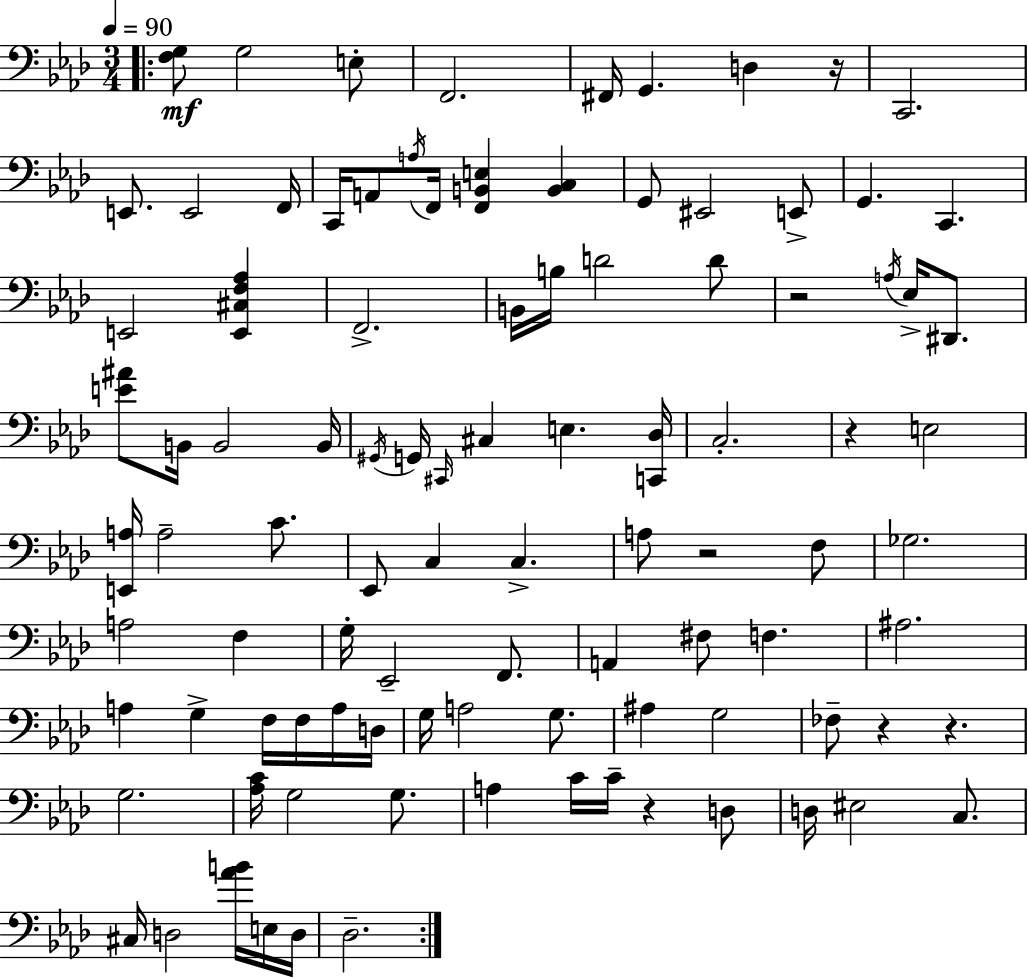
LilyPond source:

{
  \clef bass
  \numericTimeSignature
  \time 3/4
  \key aes \major
  \tempo 4 = 90
  \repeat volta 2 { \bar ".|:" <f g>8\mf g2 e8-. | f,2. | fis,16 g,4. d4 r16 | c,2. | \break e,8. e,2 f,16 | c,16 a,8 \acciaccatura { a16 } f,16 <f, b, e>4 <b, c>4 | g,8 eis,2 e,8-> | g,4. c,4. | \break e,2 <e, cis f aes>4 | f,2.-> | b,16 b16 d'2 d'8 | r2 \acciaccatura { a16 } ees16-> dis,8. | \break <e' ais'>8 b,16 b,2 b,16 | \acciaccatura { gis,16 } g,16 \grace { cis,16 } cis4 e4. <c, des>16 | c2.-. | r4 e2 | \break <e, a>16 a2-- c'8. | ees,8 c4 c4.-> | a8 r2 f8 | ges2. | \break a2 f4 | g16-. ees,2-- f,8. | a,4 fis8 f4. | ais2. | \break a4 g4-> f16 f16 a16 d16 | g16 a2 g8. | ais4 g2 | fes8-- r4 r4. | \break g2. | <aes c'>16 g2 g8. | a4 c'16 c'16-- r4 d8 | d16 eis2 c8. | \break cis16 d2 <aes' b'>16 e16 d16 | des2.-- | }
}